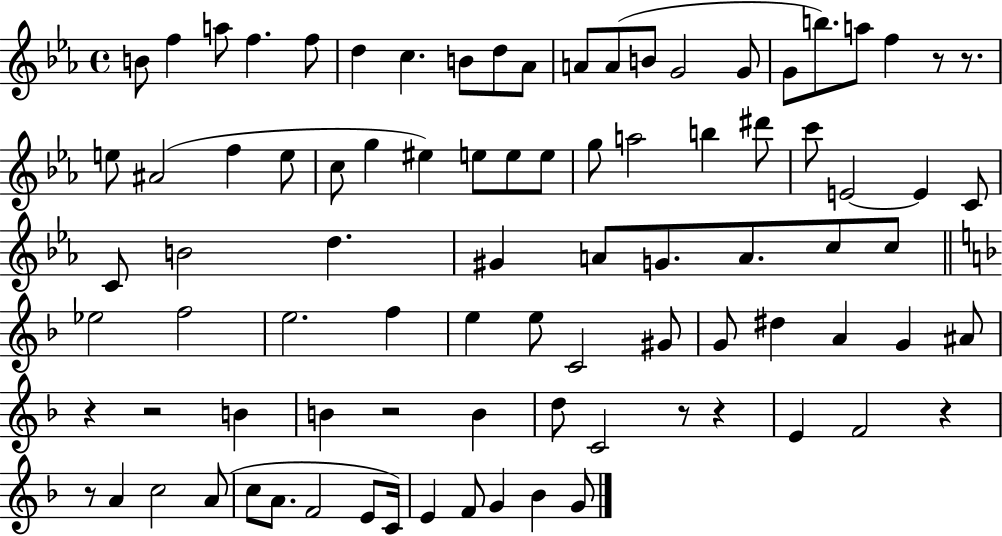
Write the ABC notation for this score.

X:1
T:
M:C
L:1/8
K:Eb
=B f2 =a f3 f | d2 c3 =B d A | =A (=A =B G4 G | G =b3/2) =a f2 z z3/2 |
=e (^A4 f2 =e | c g2 ^e2) =e =e =e | g =a4 =b2 ^d' | c' =E4- =E2 C |
C =B4 d3 | ^G2 =A =G3/2 =A3/2 c c ||
K:Dm
_e4 f4 | e6 f2 | e2 e C4 ^G | G ^d2 A2 G2 ^A |
z2 z4 =B2 | =B2 z4 =B2 | d C4 z z2 | E2 F4 z2 |
z A2 c4 (A | c A3/2 F4 E C/2) | E2 F G2 B2 G |]